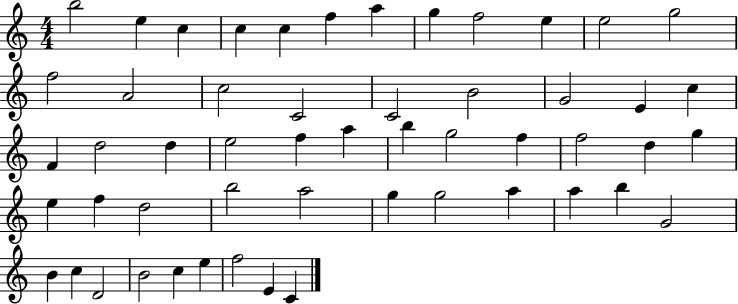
B5/h E5/q C5/q C5/q C5/q F5/q A5/q G5/q F5/h E5/q E5/h G5/h F5/h A4/h C5/h C4/h C4/h B4/h G4/h E4/q C5/q F4/q D5/h D5/q E5/h F5/q A5/q B5/q G5/h F5/q F5/h D5/q G5/q E5/q F5/q D5/h B5/h A5/h G5/q G5/h A5/q A5/q B5/q G4/h B4/q C5/q D4/h B4/h C5/q E5/q F5/h E4/q C4/q